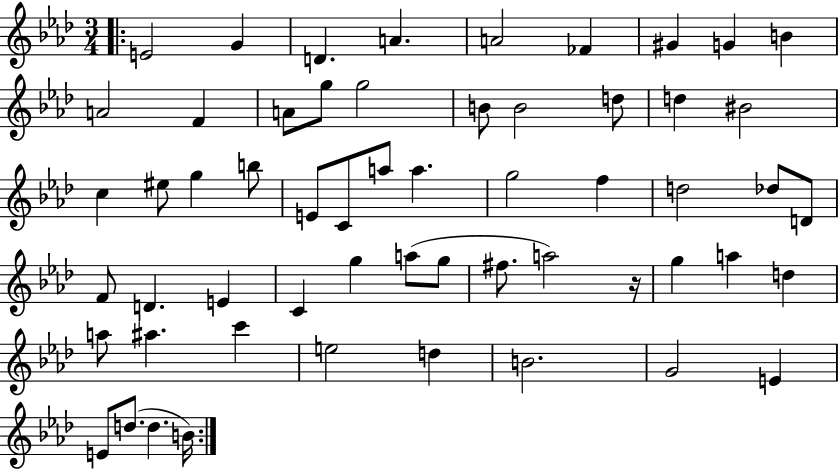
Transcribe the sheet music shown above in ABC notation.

X:1
T:
M:3/4
L:1/8
K:Ab
|: =E4 G2 | =D3 =A3 | =A4 _F2 | ^G2 =G2 =B2 |
=A4 F2 | =A g g4 | =B =B4 =d | =d2 ^B4 |
c2 ^e g2 =b | =E C =a =a3 | g4 f2 | =d4 _d =D |
F =D3 =E2 | C2 g2 (=a g | ^f3/2 =a4) z/2 | g2 =a2 =d2 |
=a ^a3 c'2 | =e4 =d2 | =B6 | G4 =E2 |
=E (=d3/2 =d3 =B/2) :|